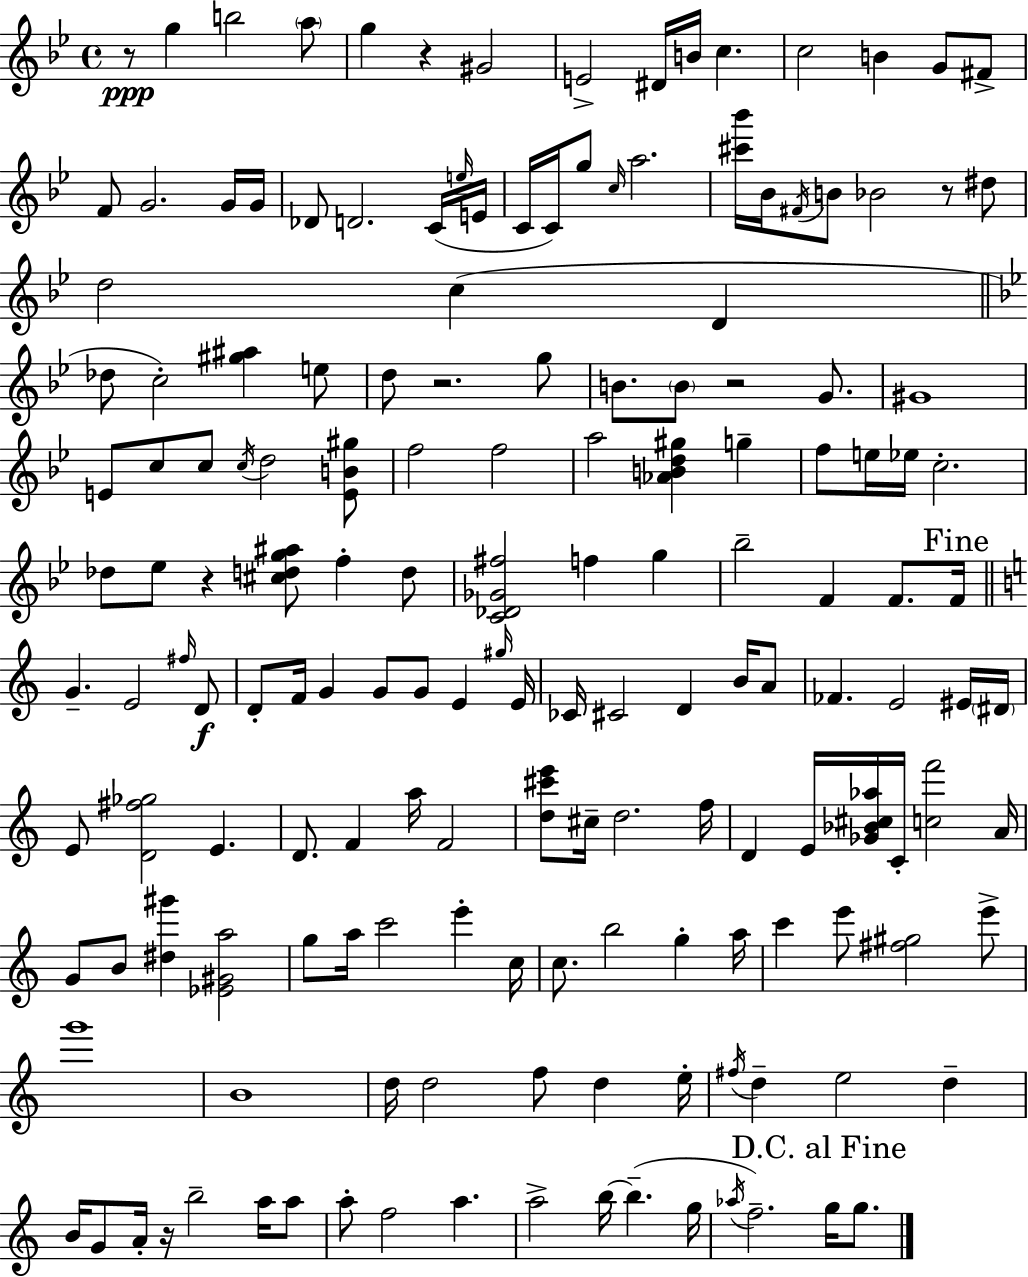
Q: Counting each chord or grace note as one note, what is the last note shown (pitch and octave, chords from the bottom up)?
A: G5